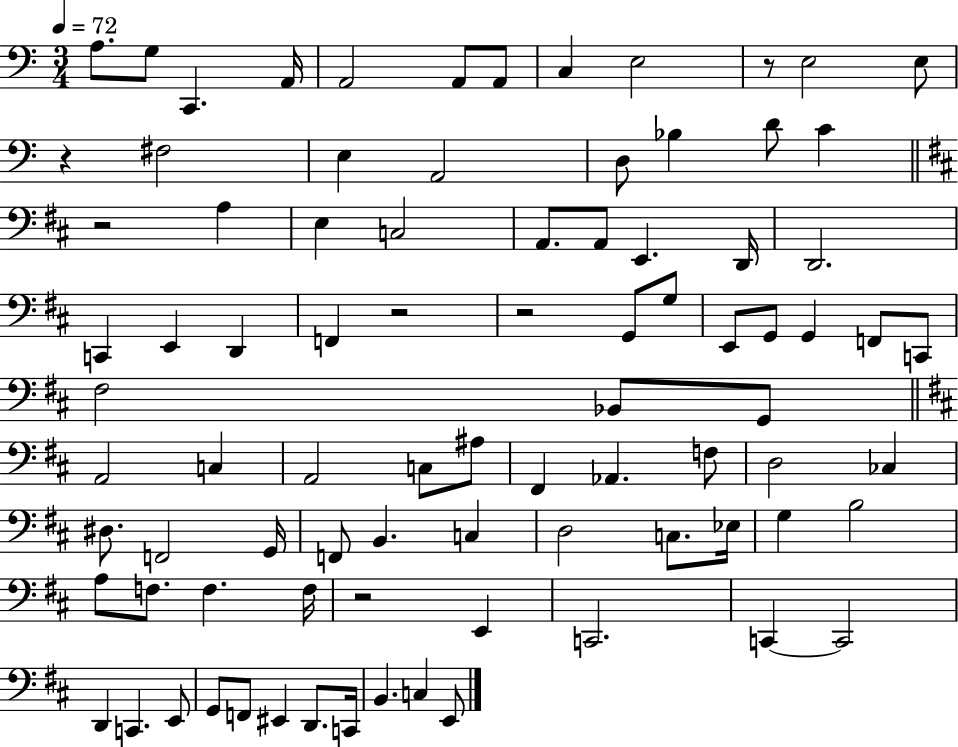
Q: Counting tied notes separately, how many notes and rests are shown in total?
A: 86